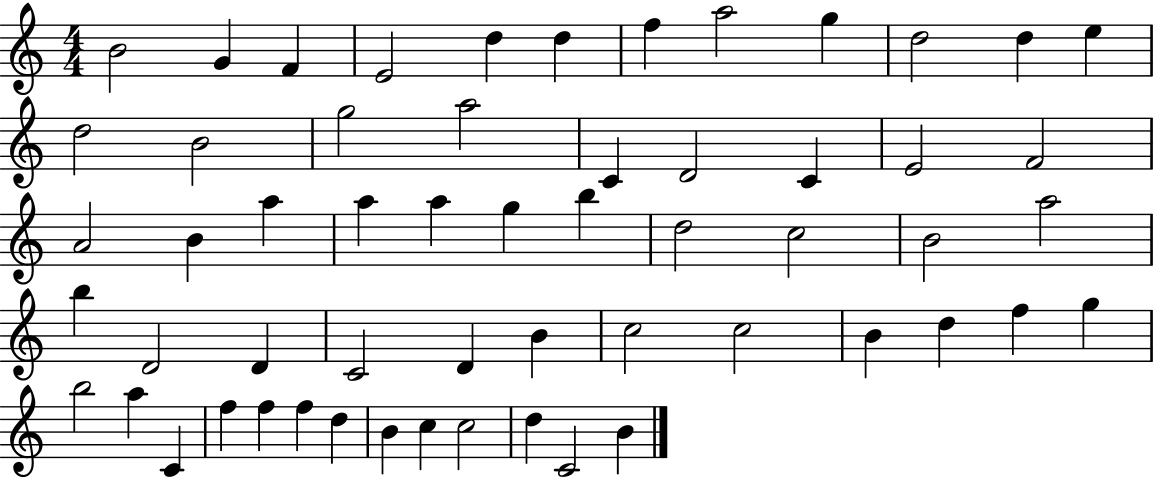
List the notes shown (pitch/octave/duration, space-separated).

B4/h G4/q F4/q E4/h D5/q D5/q F5/q A5/h G5/q D5/h D5/q E5/q D5/h B4/h G5/h A5/h C4/q D4/h C4/q E4/h F4/h A4/h B4/q A5/q A5/q A5/q G5/q B5/q D5/h C5/h B4/h A5/h B5/q D4/h D4/q C4/h D4/q B4/q C5/h C5/h B4/q D5/q F5/q G5/q B5/h A5/q C4/q F5/q F5/q F5/q D5/q B4/q C5/q C5/h D5/q C4/h B4/q